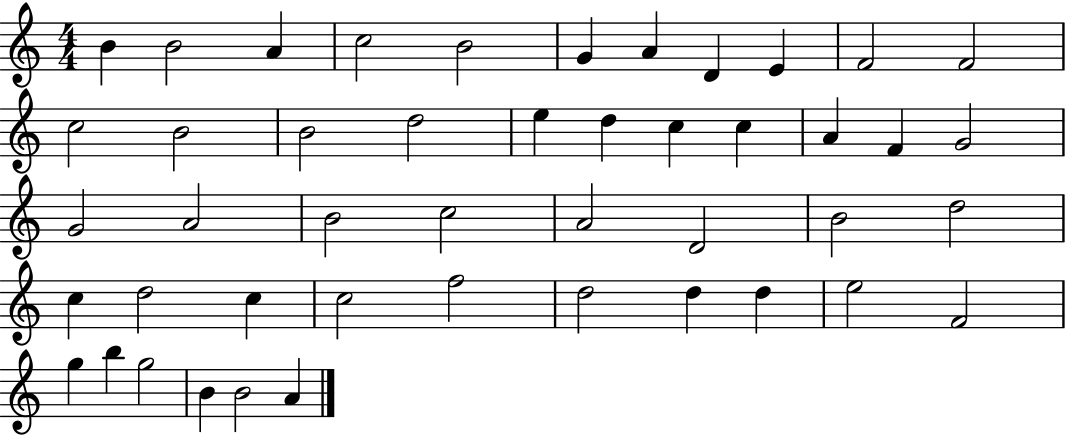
B4/q B4/h A4/q C5/h B4/h G4/q A4/q D4/q E4/q F4/h F4/h C5/h B4/h B4/h D5/h E5/q D5/q C5/q C5/q A4/q F4/q G4/h G4/h A4/h B4/h C5/h A4/h D4/h B4/h D5/h C5/q D5/h C5/q C5/h F5/h D5/h D5/q D5/q E5/h F4/h G5/q B5/q G5/h B4/q B4/h A4/q